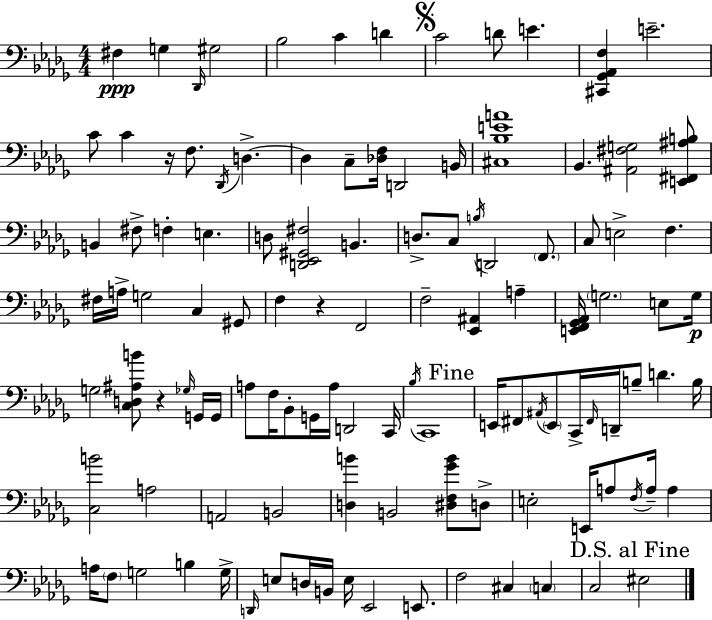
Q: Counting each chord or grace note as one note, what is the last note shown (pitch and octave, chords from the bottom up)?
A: E#3